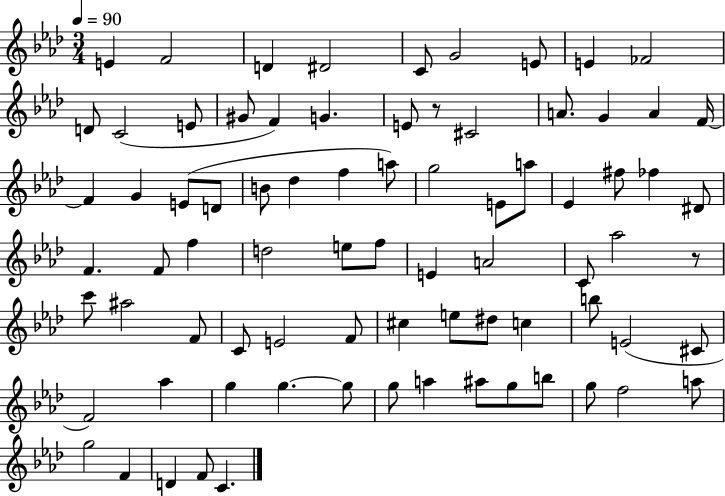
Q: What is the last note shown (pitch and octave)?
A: C4